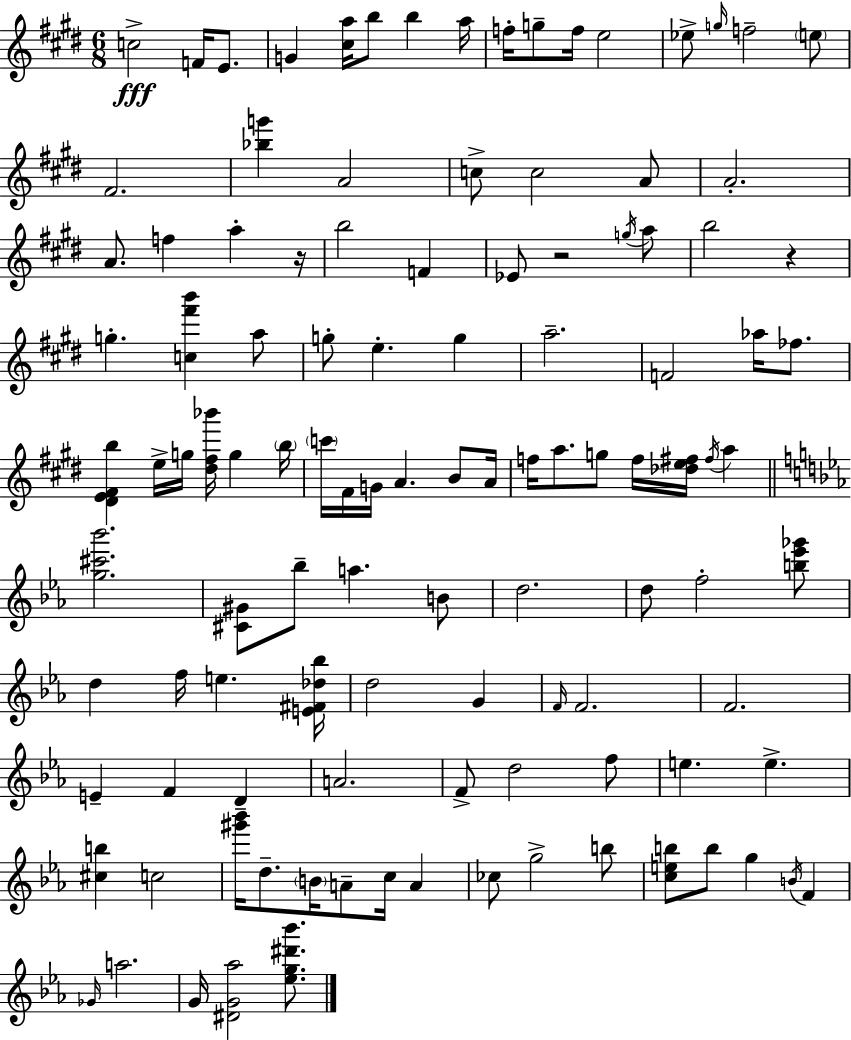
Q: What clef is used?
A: treble